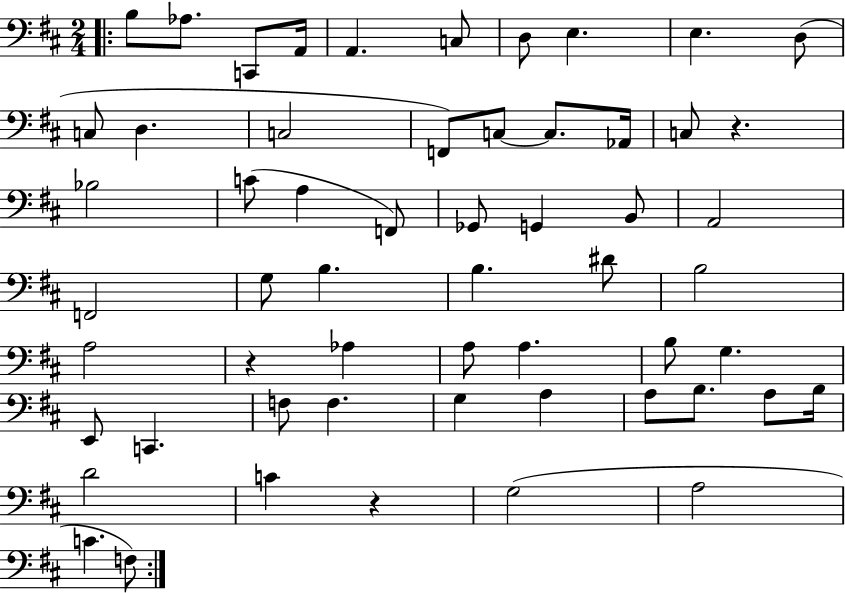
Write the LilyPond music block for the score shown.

{
  \clef bass
  \numericTimeSignature
  \time 2/4
  \key d \major
  \repeat volta 2 { \bar ".|:" b8 aes8. c,8 a,16 | a,4. c8 | d8 e4. | e4. d8( | \break c8 d4. | c2 | f,8) c8~ c8. aes,16 | c8 r4. | \break bes2 | c'8( a4 f,8) | ges,8 g,4 b,8 | a,2 | \break f,2 | g8 b4. | b4. dis'8 | b2 | \break a2 | r4 aes4 | a8 a4. | b8 g4. | \break e,8 c,4. | f8 f4. | g4 a4 | a8 b8. a8 b16 | \break d'2 | c'4 r4 | g2( | a2 | \break c'4. f8) | }
}